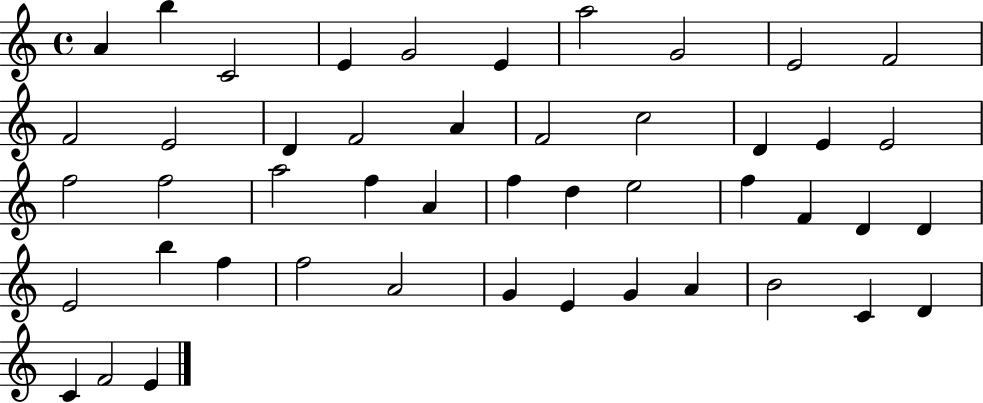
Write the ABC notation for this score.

X:1
T:
M:C
L:1/8
K:C
A2 b2 C4 | E2 G4 E2 | a4 G4 | E4 F4 |
F4 E4 | D2 F4 A2 | F4 c4 | D2 E2 E4 |
f4 f4 | a4 f2 A2 | f2 d2 e4 | f2 F2 D2 D2 |
E4 b2 f2 | f4 A4 | G2 E2 G2 A2 | B4 C2 D2 |
C2 F4 E2 |]